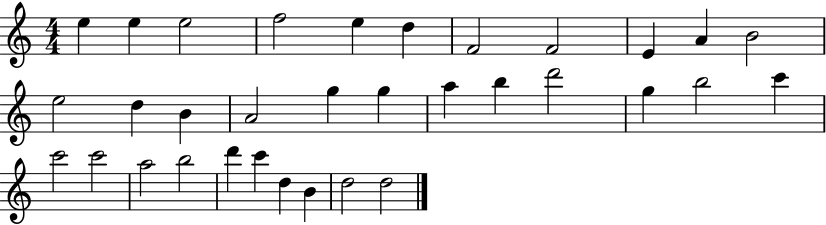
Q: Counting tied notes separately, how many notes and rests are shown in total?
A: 33